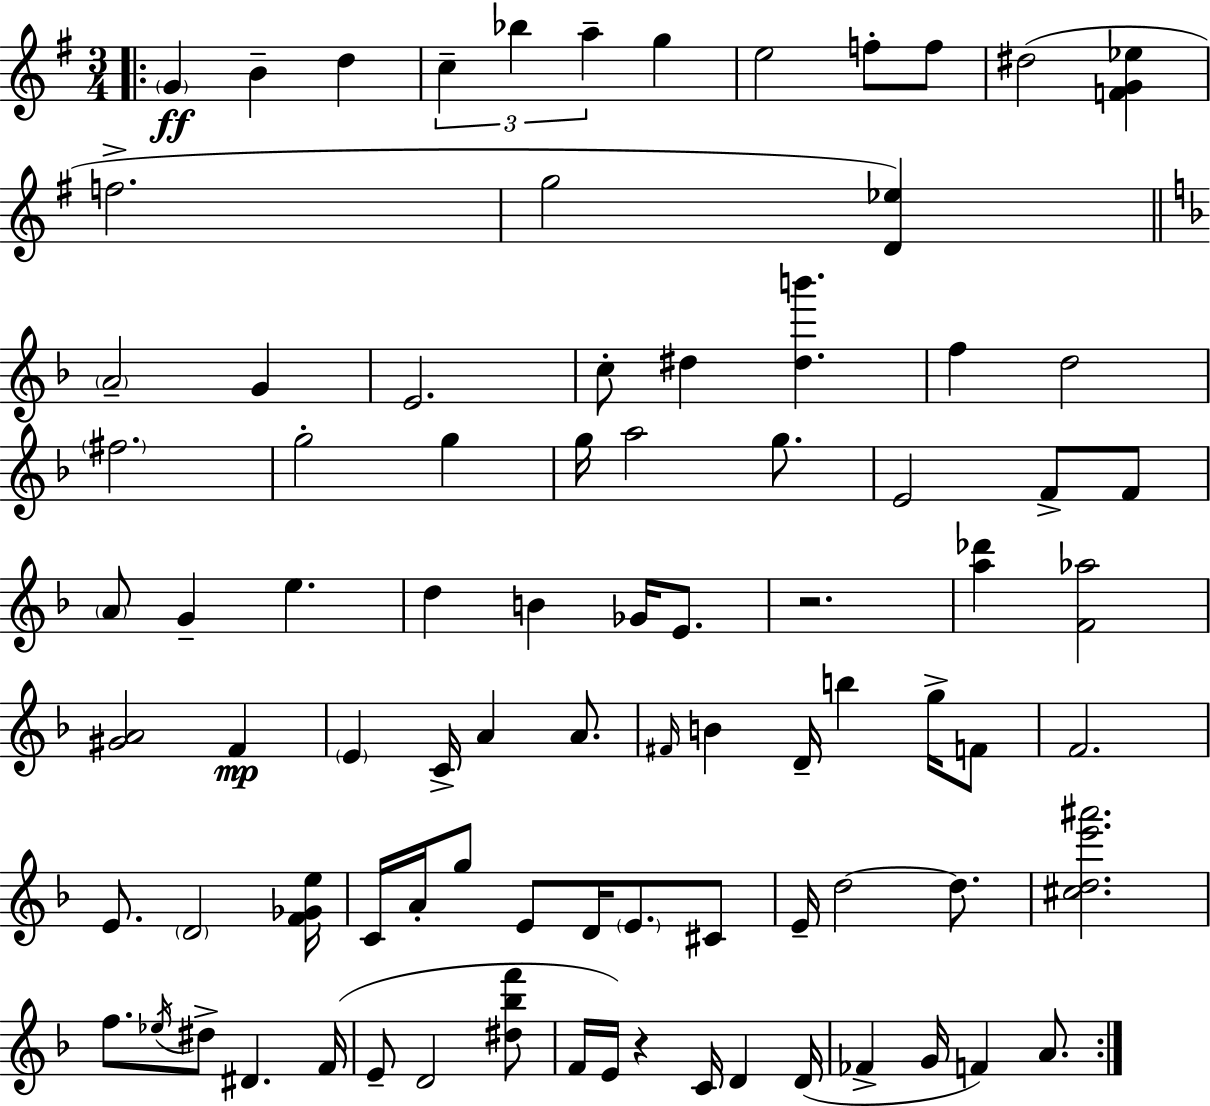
{
  \clef treble
  \numericTimeSignature
  \time 3/4
  \key g \major
  \repeat volta 2 { \bar ".|:" \parenthesize g'4\ff b'4-- d''4 | \tuplet 3/2 { c''4-- bes''4 a''4-- } g''4 | e''2 f''8-. f''8 | dis''2( <f' g' ees''>4 | \break f''2.-> | g''2 <d' ees''>4) | \bar "||" \break \key f \major \parenthesize a'2-- g'4 | e'2. | c''8-. dis''4 <dis'' b'''>4. | f''4 d''2 | \break \parenthesize fis''2. | g''2-. g''4 | g''16 a''2 g''8. | e'2 f'8-> f'8 | \break \parenthesize a'8 g'4-- e''4. | d''4 b'4 ges'16 e'8. | r2. | <a'' des'''>4 <f' aes''>2 | \break <gis' a'>2 f'4\mp | \parenthesize e'4 c'16-> a'4 a'8. | \grace { fis'16 } b'4 d'16-- b''4 g''16-> f'8 | f'2. | \break e'8. \parenthesize d'2 <f' ges' e''>16 | c'16 a'16-. g''8 e'8 d'16 \parenthesize e'8. cis'8 | e'16-- d''2~ d''8. | <cis'' d'' e''' ais'''>2. | \break f''8. \acciaccatura { ees''16 } dis''8-> dis'4. f'16( | e'8-- d'2 <dis'' bes'' f'''>8 | f'16 e'16) r4 c'16 d'4 d'16( | fes'4-> g'16 f'4) a'8. | \break }
}